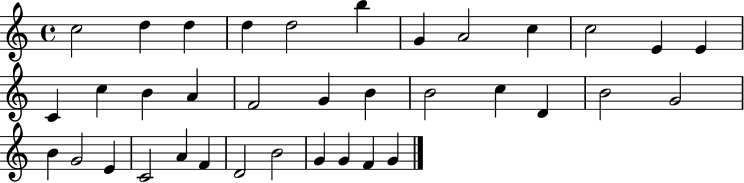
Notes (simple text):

C5/h D5/q D5/q D5/q D5/h B5/q G4/q A4/h C5/q C5/h E4/q E4/q C4/q C5/q B4/q A4/q F4/h G4/q B4/q B4/h C5/q D4/q B4/h G4/h B4/q G4/h E4/q C4/h A4/q F4/q D4/h B4/h G4/q G4/q F4/q G4/q